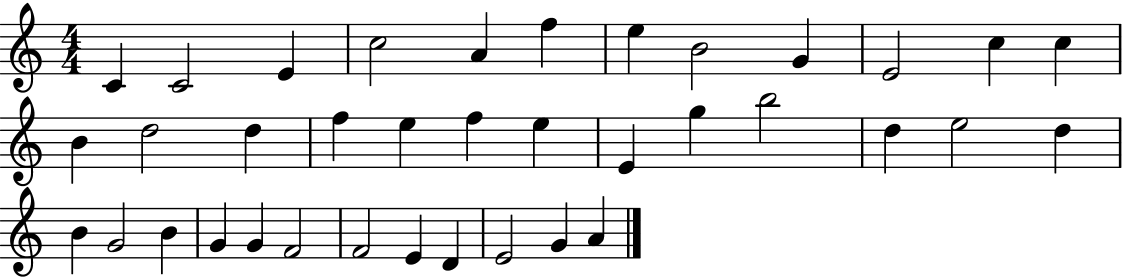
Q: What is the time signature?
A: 4/4